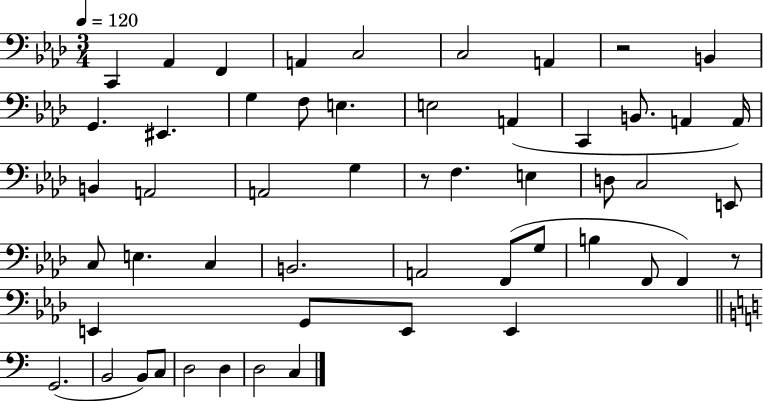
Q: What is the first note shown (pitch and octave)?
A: C2